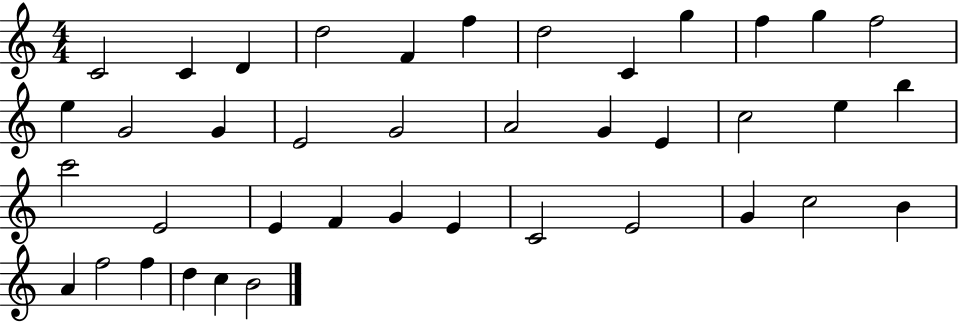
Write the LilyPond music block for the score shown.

{
  \clef treble
  \numericTimeSignature
  \time 4/4
  \key c \major
  c'2 c'4 d'4 | d''2 f'4 f''4 | d''2 c'4 g''4 | f''4 g''4 f''2 | \break e''4 g'2 g'4 | e'2 g'2 | a'2 g'4 e'4 | c''2 e''4 b''4 | \break c'''2 e'2 | e'4 f'4 g'4 e'4 | c'2 e'2 | g'4 c''2 b'4 | \break a'4 f''2 f''4 | d''4 c''4 b'2 | \bar "|."
}